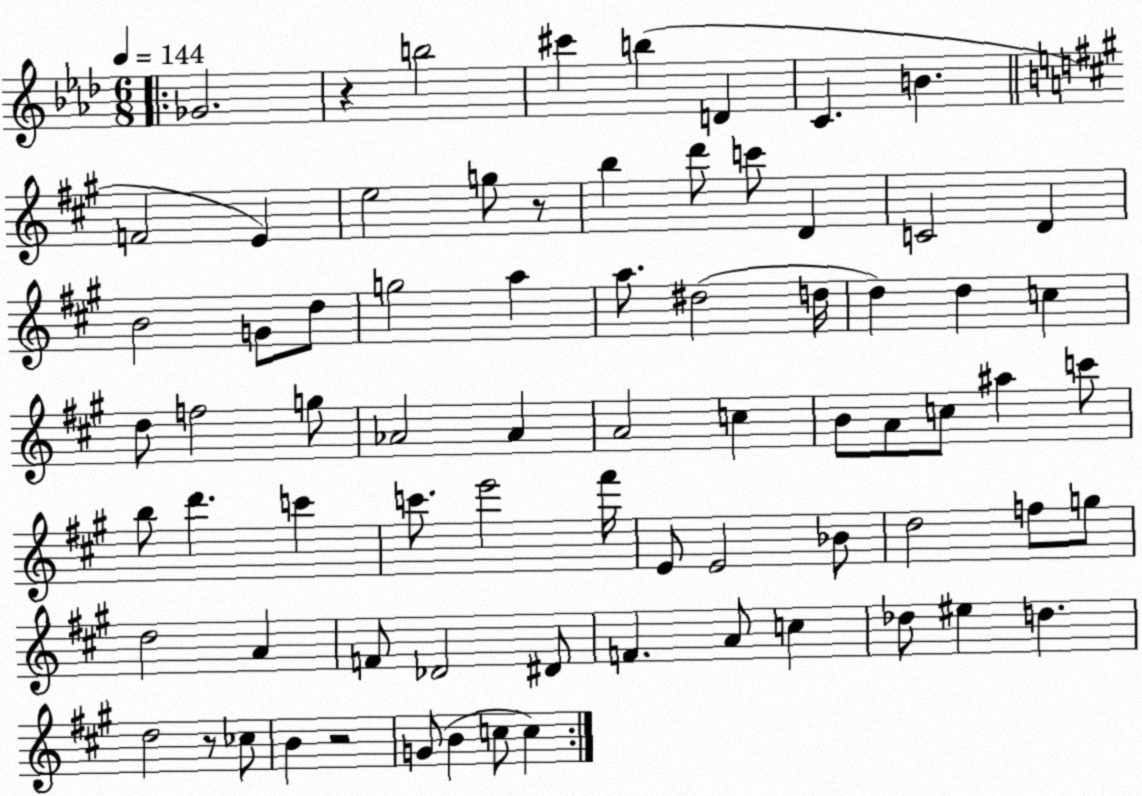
X:1
T:
M:6/8
L:1/8
Q:1/4=144
K:Ab
|: _G6 | z2 =b4 | ^c'2 (=b2 =D2 | C3 =B3 ||
K:A
=F4 E2) | e4 =g z | b2 d' =c' D2 | =C4 D2 |
B4 =G d | =g4 a2 | a3/2 (^d4 =d/2 | d2) d2 =c2 |
d =f4 =g | _A4 _A2 | A4 =c2 | B A =c ^a2 =c' |
b d'3 =c'2 | =c'3/2 e'4 f'/2 | E E4 _B | d4 =f =g |
d4 A2 | =F _D4 ^D | =F3 A =c2 | _d ^e2 =d3 |
d4 z _c | B2 z4 | (=G B2 =c =c2) :|